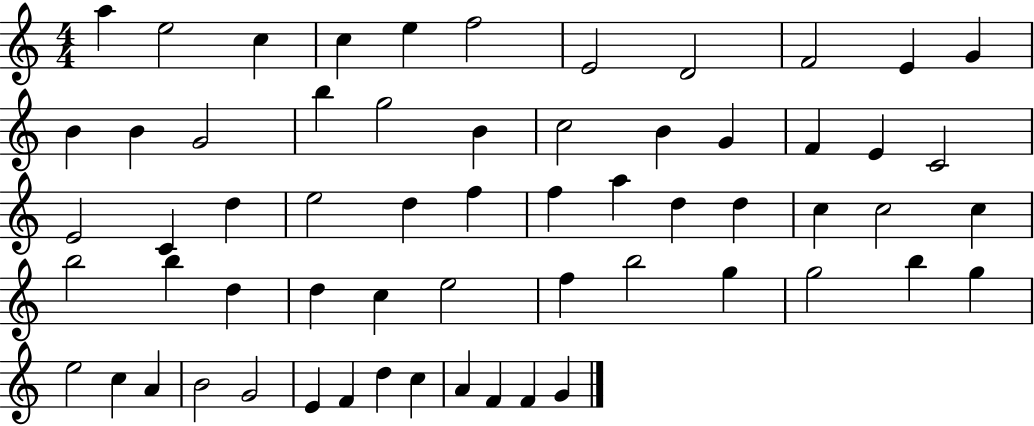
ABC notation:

X:1
T:
M:4/4
L:1/8
K:C
a2 e4 c2 | c2 e2 f4 | E4 D4 | F4 E2 G2 |
B2 B2 G4 | b2 g4 B2 | c4 B2 G2 | F2 E2 C4 |
E4 C2 d2 | e4 d2 f2 | f2 a2 d2 d2 | c2 c4 c2 |
b4 b2 d2 | d2 c2 e4 | f2 b4 g2 | g4 b2 g2 |
e4 c2 A2 | B4 G4 | E2 F2 d2 c2 | A2 F2 F2 G2 |]